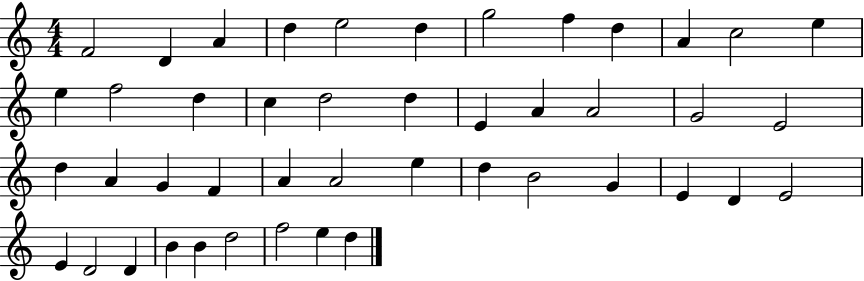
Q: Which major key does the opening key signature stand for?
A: C major